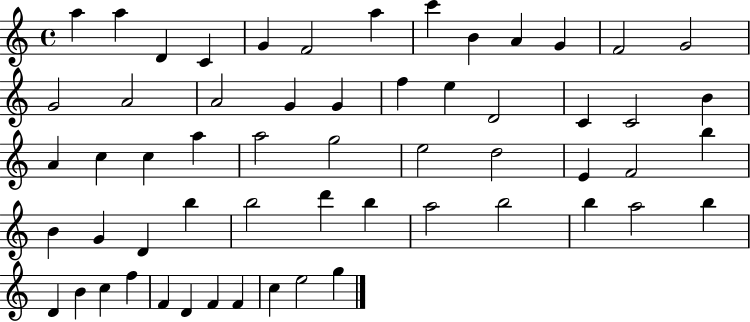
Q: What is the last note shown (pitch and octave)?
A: G5